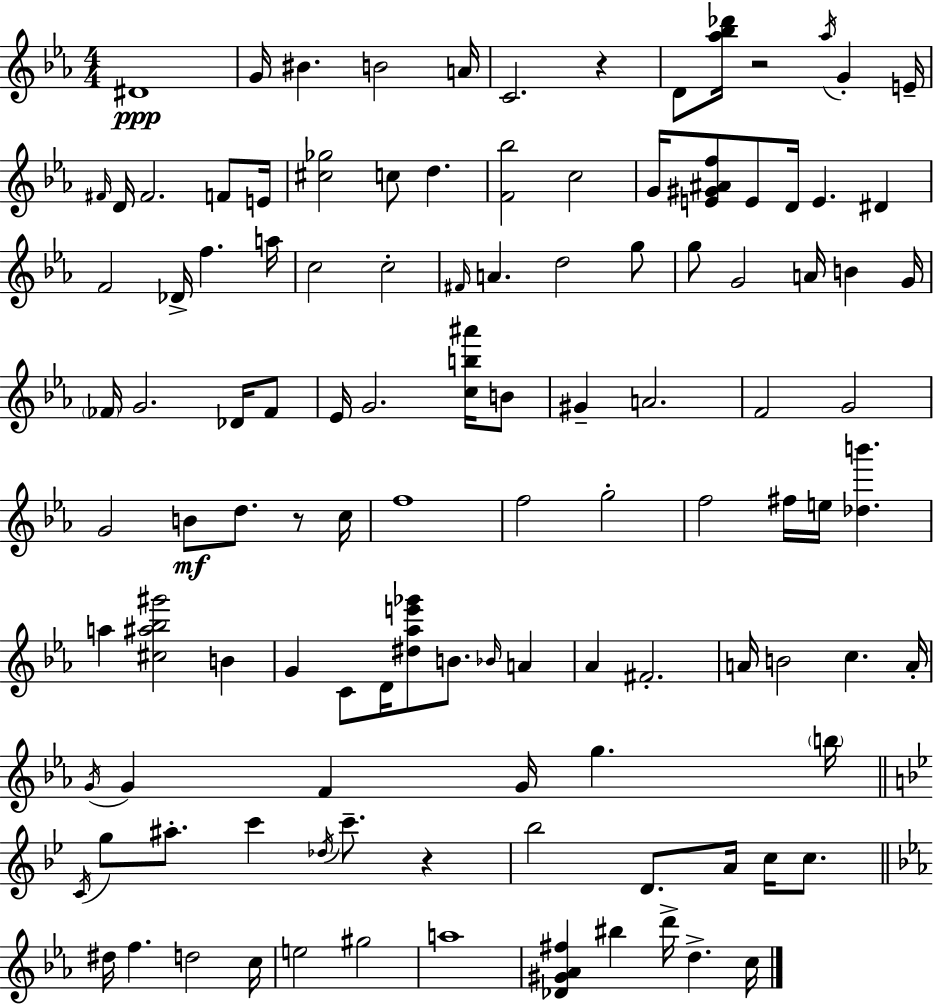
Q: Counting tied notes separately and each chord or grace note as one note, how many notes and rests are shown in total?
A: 114